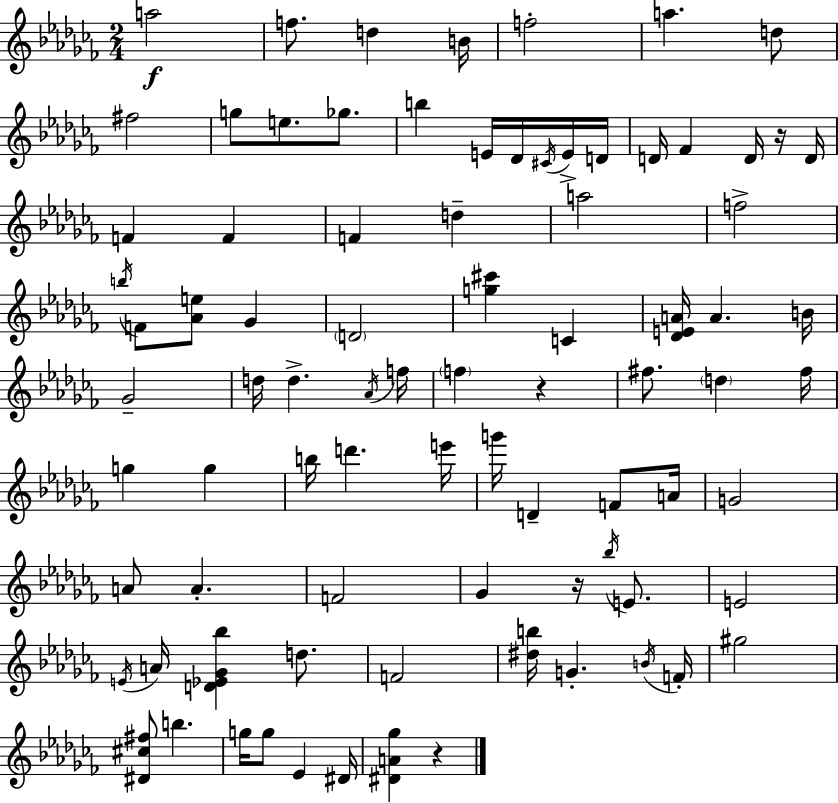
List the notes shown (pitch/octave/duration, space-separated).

A5/h F5/e. D5/q B4/s F5/h A5/q. D5/e F#5/h G5/e E5/e. Gb5/e. B5/q E4/s Db4/s {C#4/s} E4/s D4/s D4/s Fb4/q D4/s R/s D4/s F4/q F4/q F4/q D5/q A5/h F5/h {B5/s} F4/e [Ab4,E5]/e Gb4/q D4/h [G5,C#6]/q C4/q [Db4,E4,A4]/s A4/q. B4/s Gb4/h D5/s D5/q. {Ab4/s} F5/s F5/q R/q F#5/e. D5/q F#5/s G5/q G5/q B5/s D6/q. E6/s G6/s D4/q F4/e A4/s G4/h A4/e A4/q. F4/h Gb4/q R/s {Bb5/s} E4/e. E4/h {E4/s} A4/s [D4,Eb4,Gb4,Bb5]/q D5/e. F4/h [D#5,B5]/s G4/q. {B4/s} F4/s G#5/h [D#4,C#5,F#5]/e B5/q. G5/s G5/e Eb4/q D#4/s [D#4,A4,Gb5]/q R/q